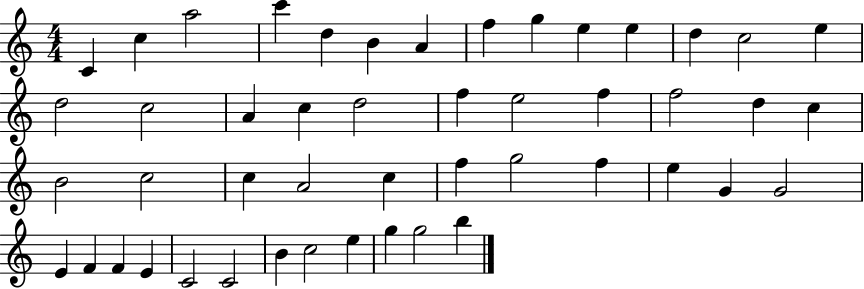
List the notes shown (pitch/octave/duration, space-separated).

C4/q C5/q A5/h C6/q D5/q B4/q A4/q F5/q G5/q E5/q E5/q D5/q C5/h E5/q D5/h C5/h A4/q C5/q D5/h F5/q E5/h F5/q F5/h D5/q C5/q B4/h C5/h C5/q A4/h C5/q F5/q G5/h F5/q E5/q G4/q G4/h E4/q F4/q F4/q E4/q C4/h C4/h B4/q C5/h E5/q G5/q G5/h B5/q